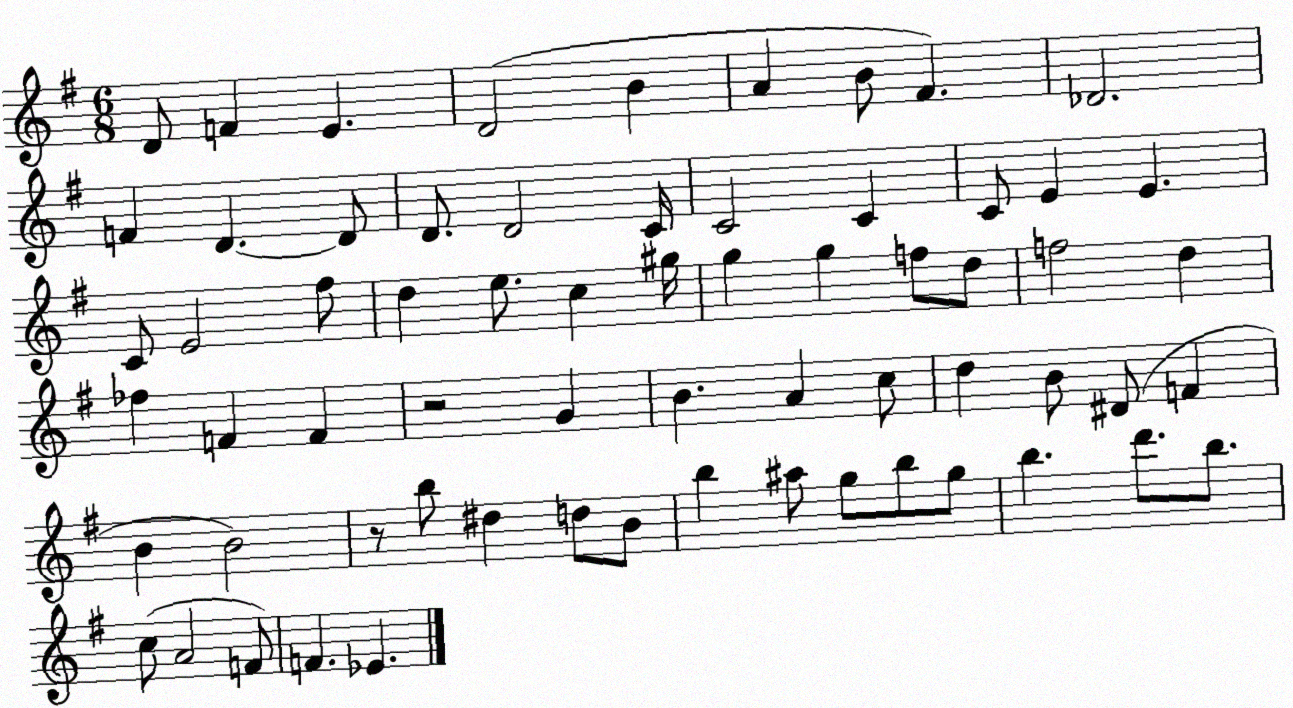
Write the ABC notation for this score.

X:1
T:
M:6/8
L:1/8
K:G
D =F2 E3 | (D4 B2 | A2 B F3) | _D6 |
=F2 D3- D | D3/2 D4 C/2 | C4 C2 | C E2 E3 |
C E4 f | d2 e3/2 c2 ^g/2 | g2 g2 =f d | =f4 d2 |
_f2 =F2 =F2 | z4 G2 | B3 A2 c | d2 B (^D =F2 |
B2 B4) | z b ^d2 =d B | b2 ^a g b g | b3 d'3/2 b3/2 |
(c A4 =F) | =F3 _E3 |]